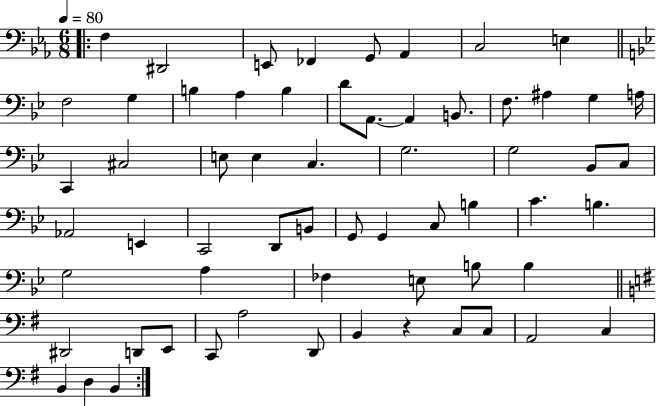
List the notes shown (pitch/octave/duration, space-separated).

F3/q D#2/h E2/e Fb2/q G2/e Ab2/q C3/h E3/q F3/h G3/q B3/q A3/q B3/q D4/e A2/e. A2/q B2/e. F3/e. A#3/q G3/q A3/s C2/q C#3/h E3/e E3/q C3/q. G3/h. G3/h Bb2/e C3/e Ab2/h E2/q C2/h D2/e B2/e G2/e G2/q C3/e B3/q C4/q. B3/q. G3/h A3/q Fb3/q E3/e B3/e B3/q D#2/h D2/e E2/e C2/e A3/h D2/e B2/q R/q C3/e C3/e A2/h C3/q B2/q D3/q B2/q